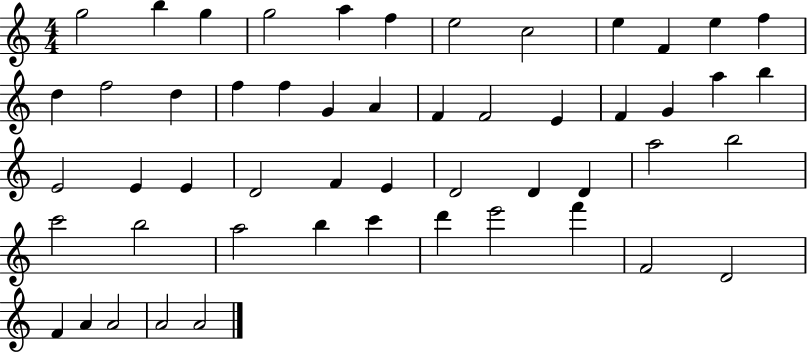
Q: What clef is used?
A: treble